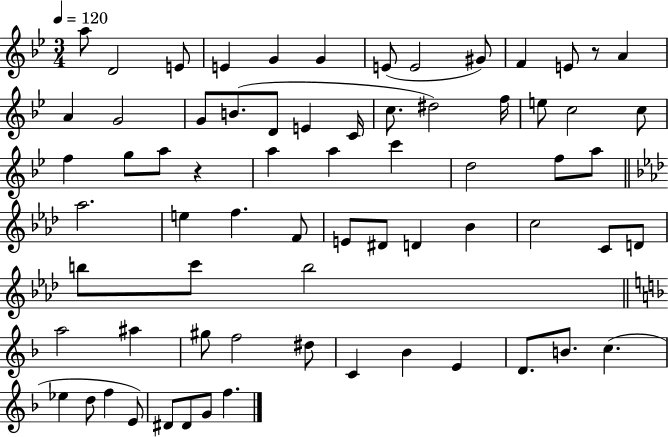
A5/e D4/h E4/e E4/q G4/q G4/q E4/e E4/h G#4/e F4/q E4/e R/e A4/q A4/q G4/h G4/e B4/e. D4/e E4/q C4/s C5/e. D#5/h F5/s E5/e C5/h C5/e F5/q G5/e A5/e R/q A5/q A5/q C6/q D5/h F5/e A5/e Ab5/h. E5/q F5/q. F4/e E4/e D#4/e D4/q Bb4/q C5/h C4/e D4/e B5/e C6/e B5/h A5/h A#5/q G#5/e F5/h D#5/e C4/q Bb4/q E4/q D4/e. B4/e. C5/q. Eb5/q D5/e F5/q E4/e D#4/e D#4/e G4/e F5/q.